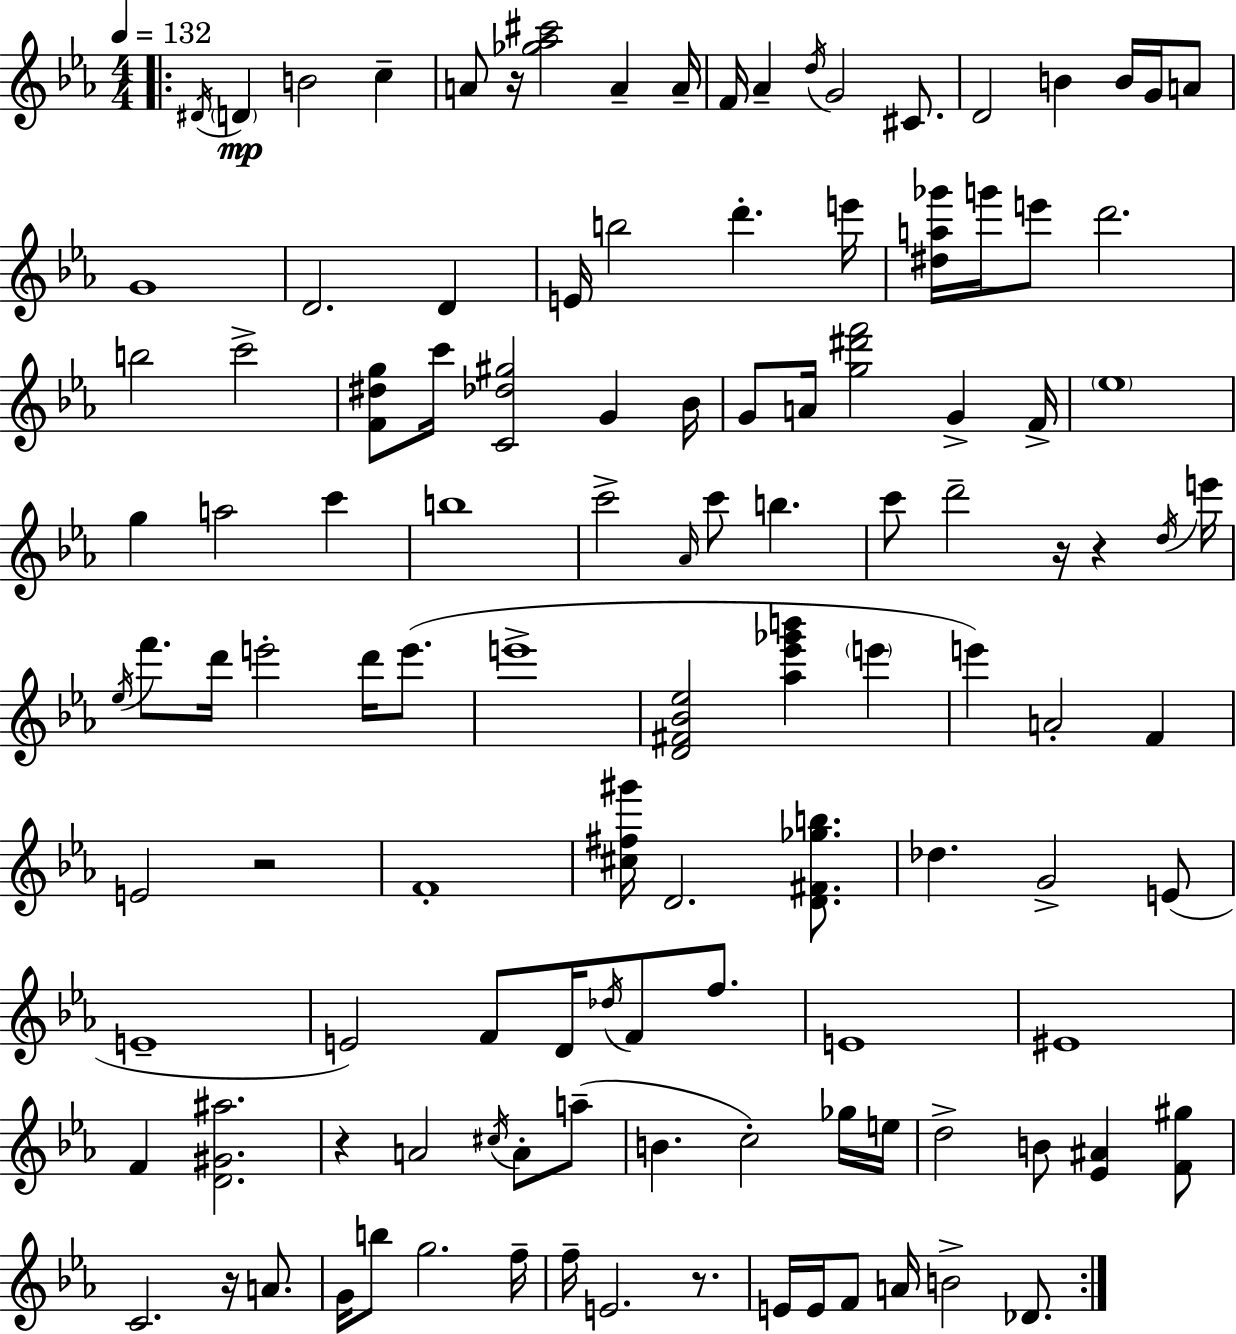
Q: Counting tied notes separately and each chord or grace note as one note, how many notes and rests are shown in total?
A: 119